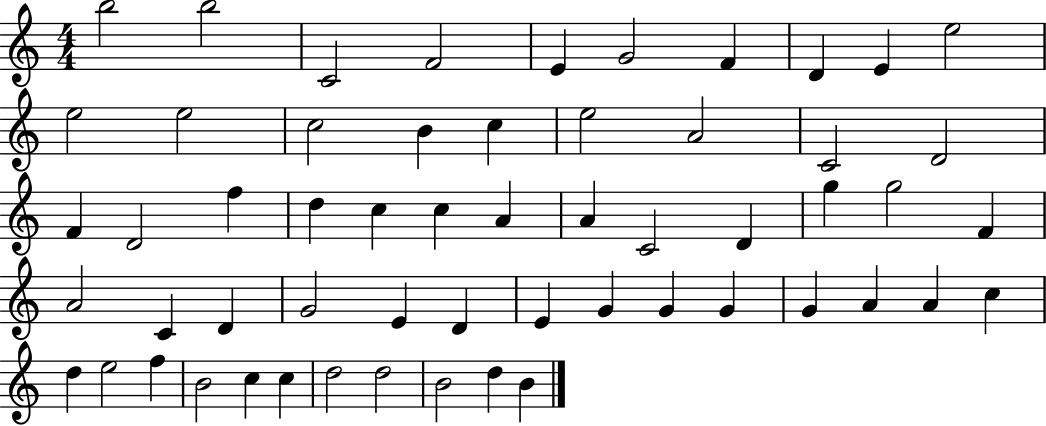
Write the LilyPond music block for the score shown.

{
  \clef treble
  \numericTimeSignature
  \time 4/4
  \key c \major
  b''2 b''2 | c'2 f'2 | e'4 g'2 f'4 | d'4 e'4 e''2 | \break e''2 e''2 | c''2 b'4 c''4 | e''2 a'2 | c'2 d'2 | \break f'4 d'2 f''4 | d''4 c''4 c''4 a'4 | a'4 c'2 d'4 | g''4 g''2 f'4 | \break a'2 c'4 d'4 | g'2 e'4 d'4 | e'4 g'4 g'4 g'4 | g'4 a'4 a'4 c''4 | \break d''4 e''2 f''4 | b'2 c''4 c''4 | d''2 d''2 | b'2 d''4 b'4 | \break \bar "|."
}